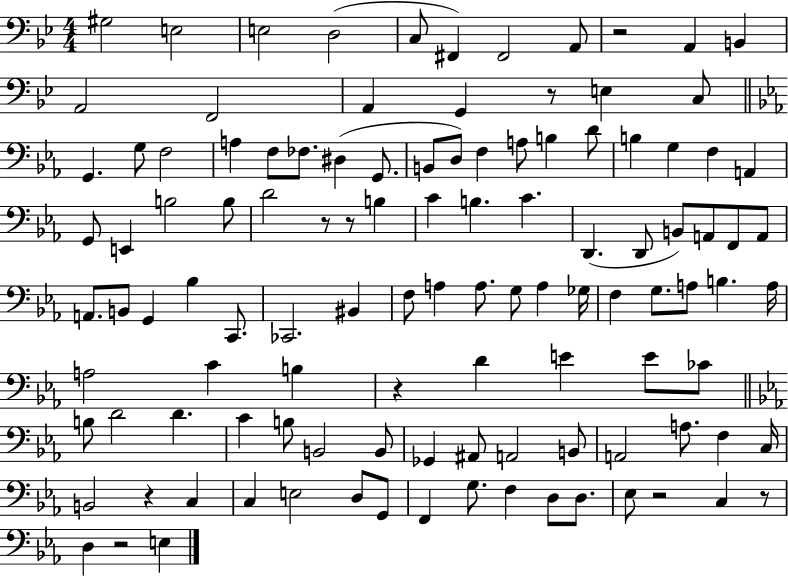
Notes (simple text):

G#3/h E3/h E3/h D3/h C3/e F#2/q F#2/h A2/e R/h A2/q B2/q A2/h F2/h A2/q G2/q R/e E3/q C3/e G2/q. G3/e F3/h A3/q F3/e Fb3/e. D#3/q G2/e. B2/e D3/e F3/q A3/e B3/q D4/e B3/q G3/q F3/q A2/q G2/e E2/q B3/h B3/e D4/h R/e R/e B3/q C4/q B3/q. C4/q. D2/q. D2/e B2/e A2/e F2/e A2/e A2/e. B2/e G2/q Bb3/q C2/e. Cb2/h. B#2/q F3/e A3/q A3/e. G3/e A3/q Gb3/s F3/q G3/e. A3/e B3/q. A3/s A3/h C4/q B3/q R/q D4/q E4/q E4/e Cb4/e B3/e D4/h D4/q. C4/q B3/e B2/h B2/e Gb2/q A#2/e A2/h B2/e A2/h A3/e. F3/q C3/s B2/h R/q C3/q C3/q E3/h D3/e G2/e F2/q G3/e. F3/q D3/e D3/e. Eb3/e R/h C3/q R/e D3/q R/h E3/q